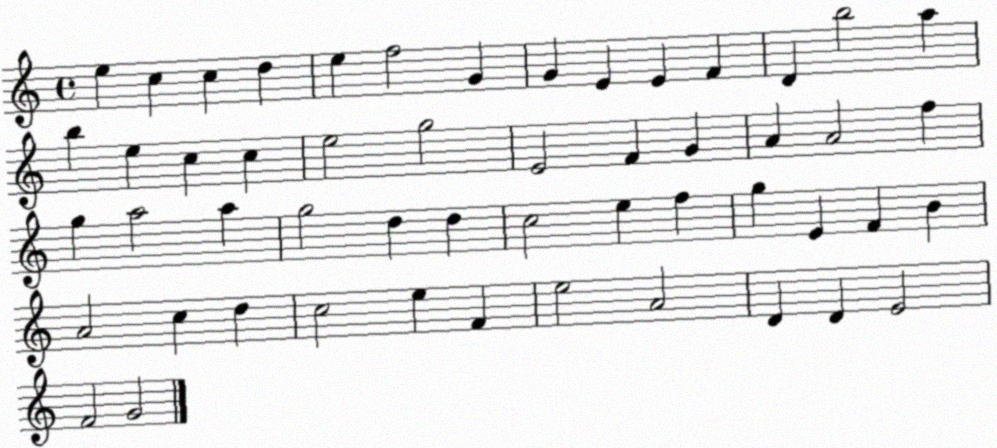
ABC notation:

X:1
T:
M:C
L:1/8
K:C
e2 c2 c2 d2 | e2 f4 G2 | G2 E2 E2 F2 | D2 b4 a2 |
b2 e2 c2 c2 | e4 g4 | E4 F2 G2 | A2 A4 f2 |
g2 a4 a2 | g4 d2 d2 | c4 e2 f2 | g2 E2 F2 B2 |
A4 c2 d2 | c4 e2 F2 | e4 A4 | D2 D2 E4 |
F4 G4 |]